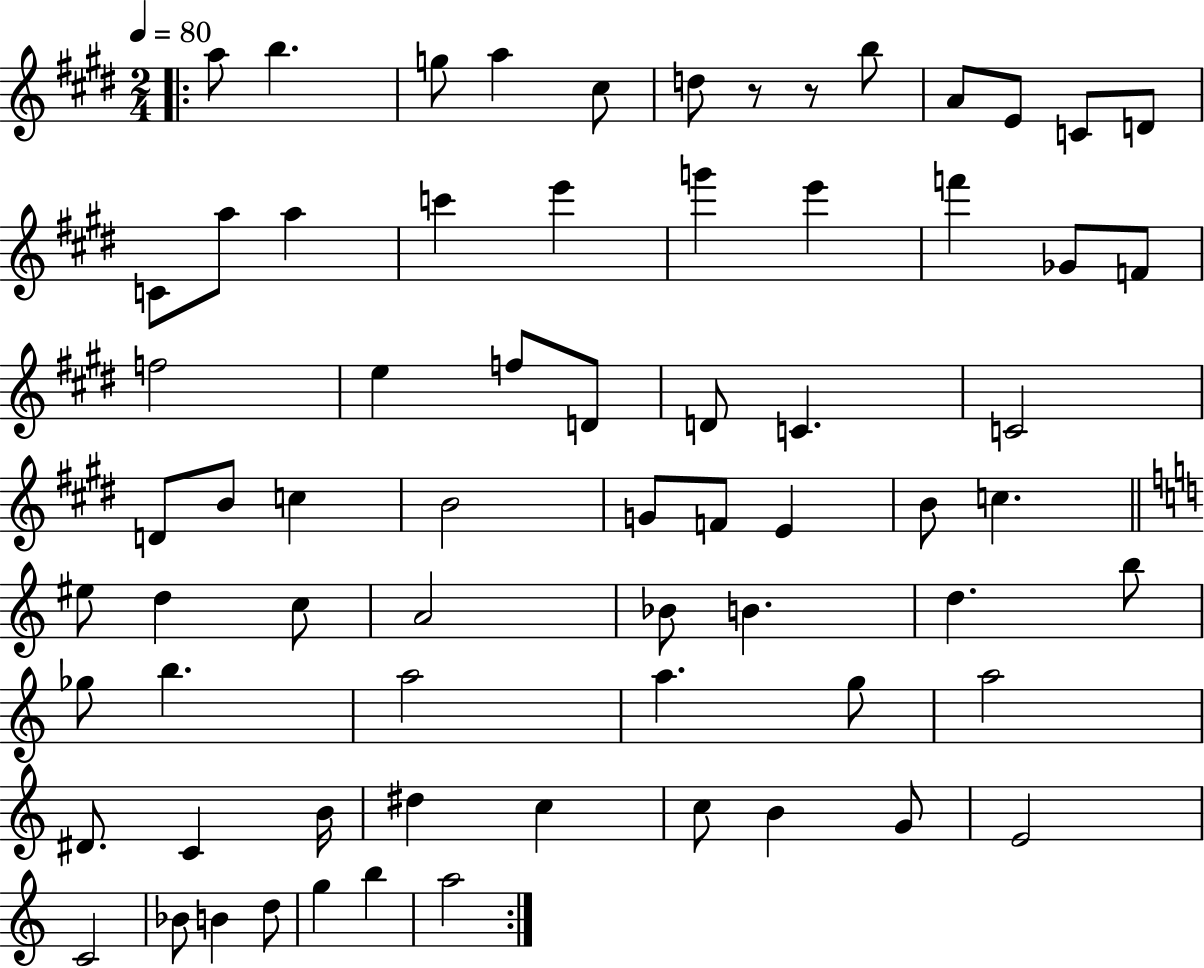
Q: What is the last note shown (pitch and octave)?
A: A5